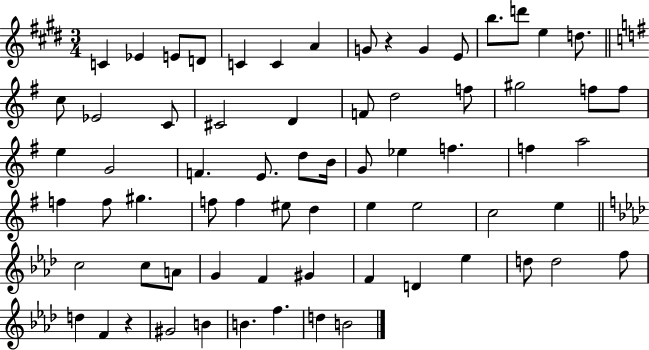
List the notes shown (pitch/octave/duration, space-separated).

C4/q Eb4/q E4/e D4/e C4/q C4/q A4/q G4/e R/q G4/q E4/e B5/e. D6/e E5/q D5/e. C5/e Eb4/h C4/e C#4/h D4/q F4/e D5/h F5/e G#5/h F5/e F5/e E5/q G4/h F4/q. E4/e. D5/e B4/s G4/e Eb5/q F5/q. F5/q A5/h F5/q F5/e G#5/q. F5/e F5/q E#5/e D5/q E5/q E5/h C5/h E5/q C5/h C5/e A4/e G4/q F4/q G#4/q F4/q D4/q Eb5/q D5/e D5/h F5/e D5/q F4/q R/q G#4/h B4/q B4/q. F5/q. D5/q B4/h